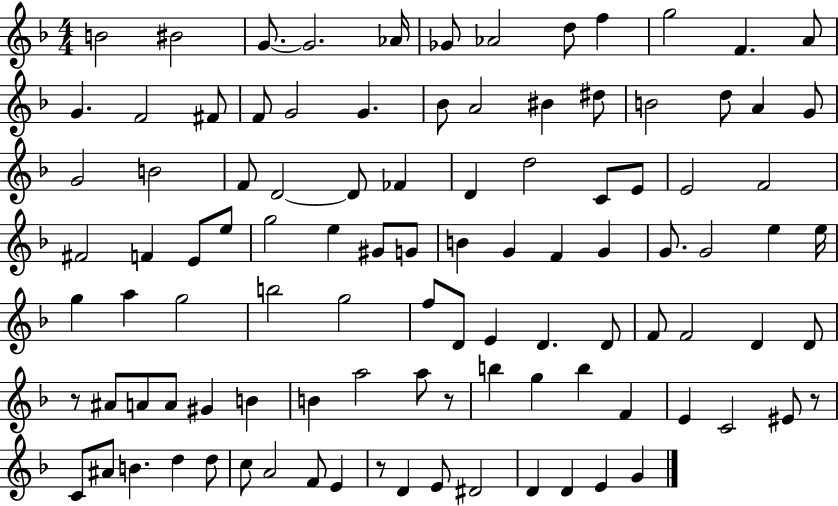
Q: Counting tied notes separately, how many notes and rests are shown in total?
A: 103